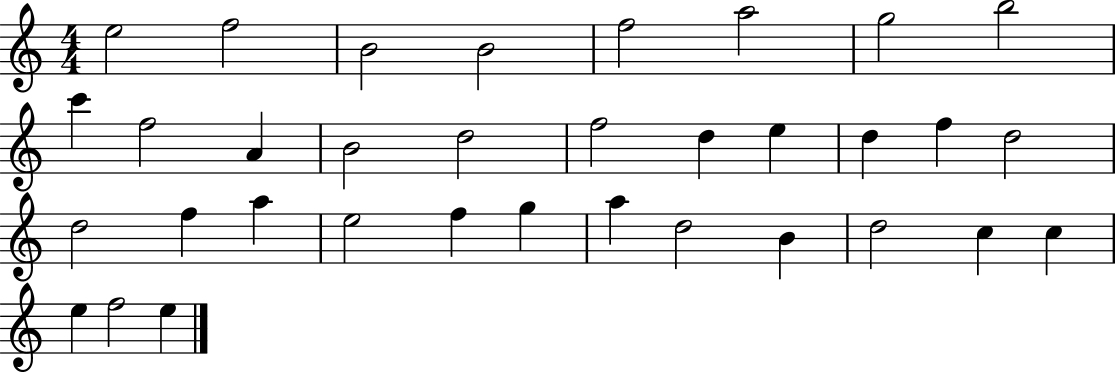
X:1
T:
M:4/4
L:1/8
K:C
e4 f4 | B4 B4 | f4 a4 | g4 b4 |
c'2 f4 A2 | B4 d4 | f4 d2 e2 | d2 f2 d4 |
d4 f2 a2 | e4 f2 g2 | a2 d4 B2 | d4 c2 c2 |
e2 f4 e2 |]